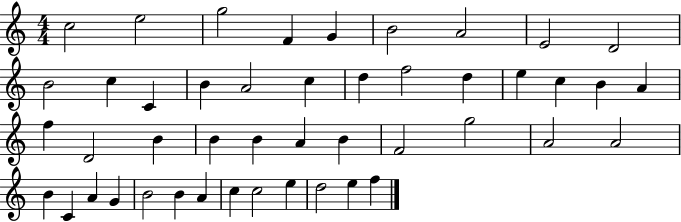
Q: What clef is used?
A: treble